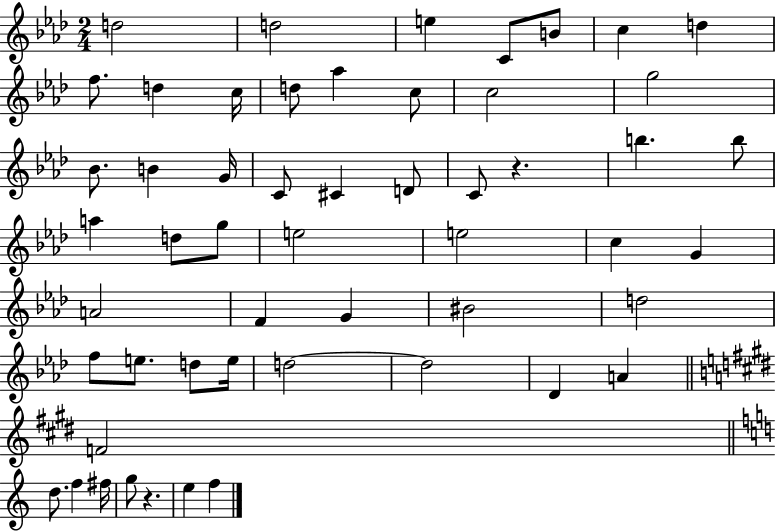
D5/h D5/h E5/q C4/e B4/e C5/q D5/q F5/e. D5/q C5/s D5/e Ab5/q C5/e C5/h G5/h Bb4/e. B4/q G4/s C4/e C#4/q D4/e C4/e R/q. B5/q. B5/e A5/q D5/e G5/e E5/h E5/h C5/q G4/q A4/h F4/q G4/q B#4/h D5/h F5/e E5/e. D5/e E5/s D5/h D5/h Db4/q A4/q F4/h D5/e. F5/q F#5/s G5/e R/q. E5/q F5/q